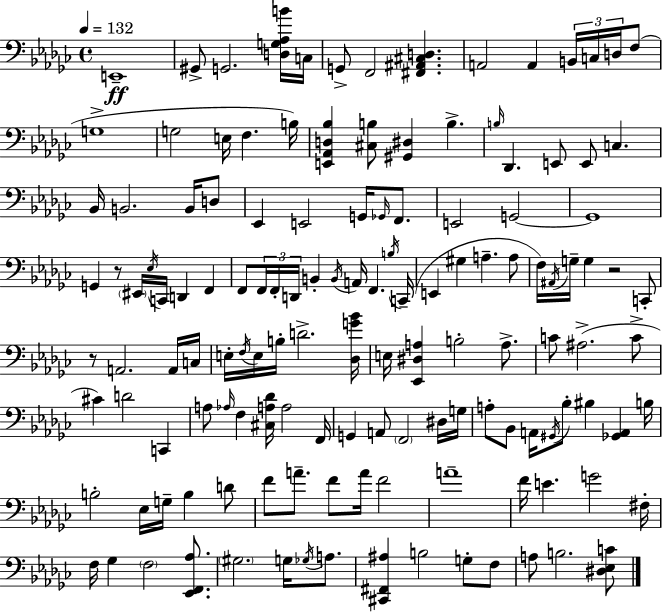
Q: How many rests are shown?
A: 3